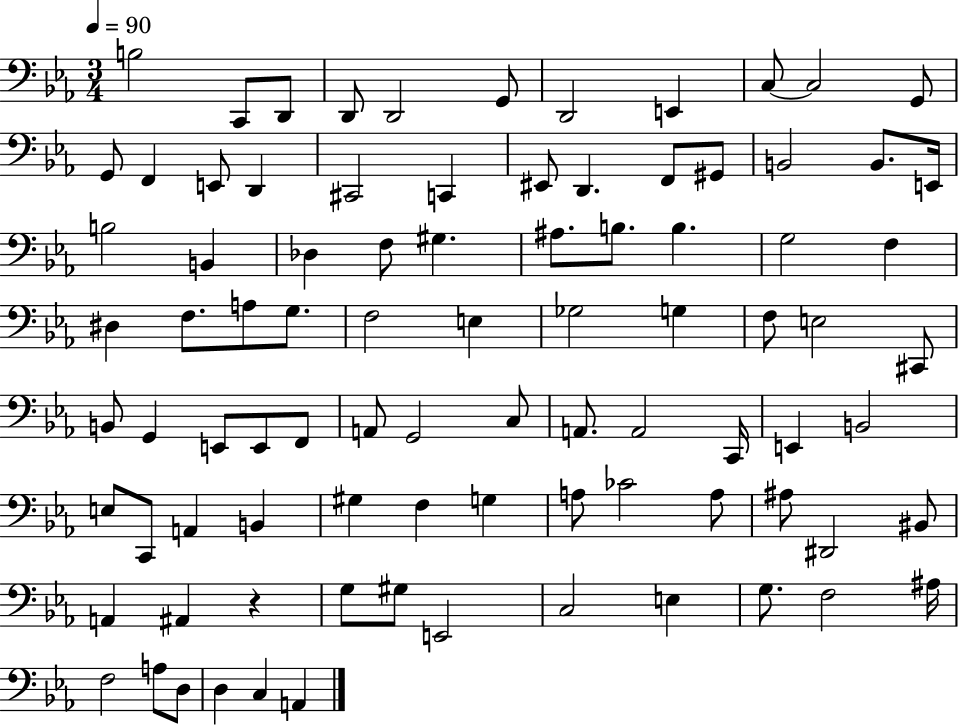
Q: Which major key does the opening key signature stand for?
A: Eb major